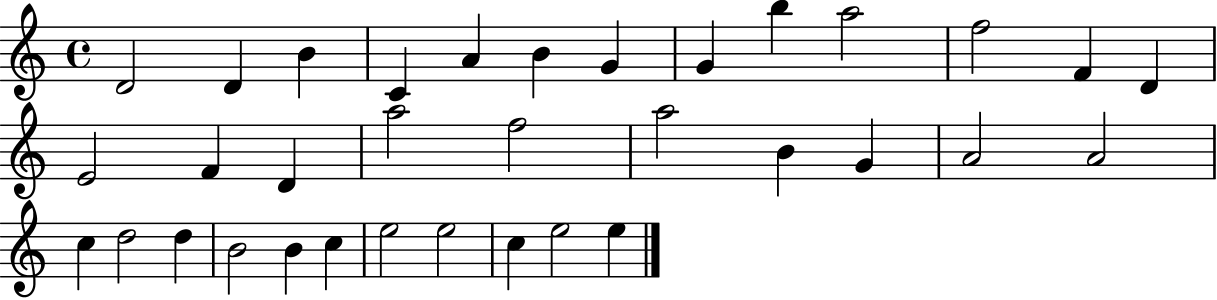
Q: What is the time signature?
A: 4/4